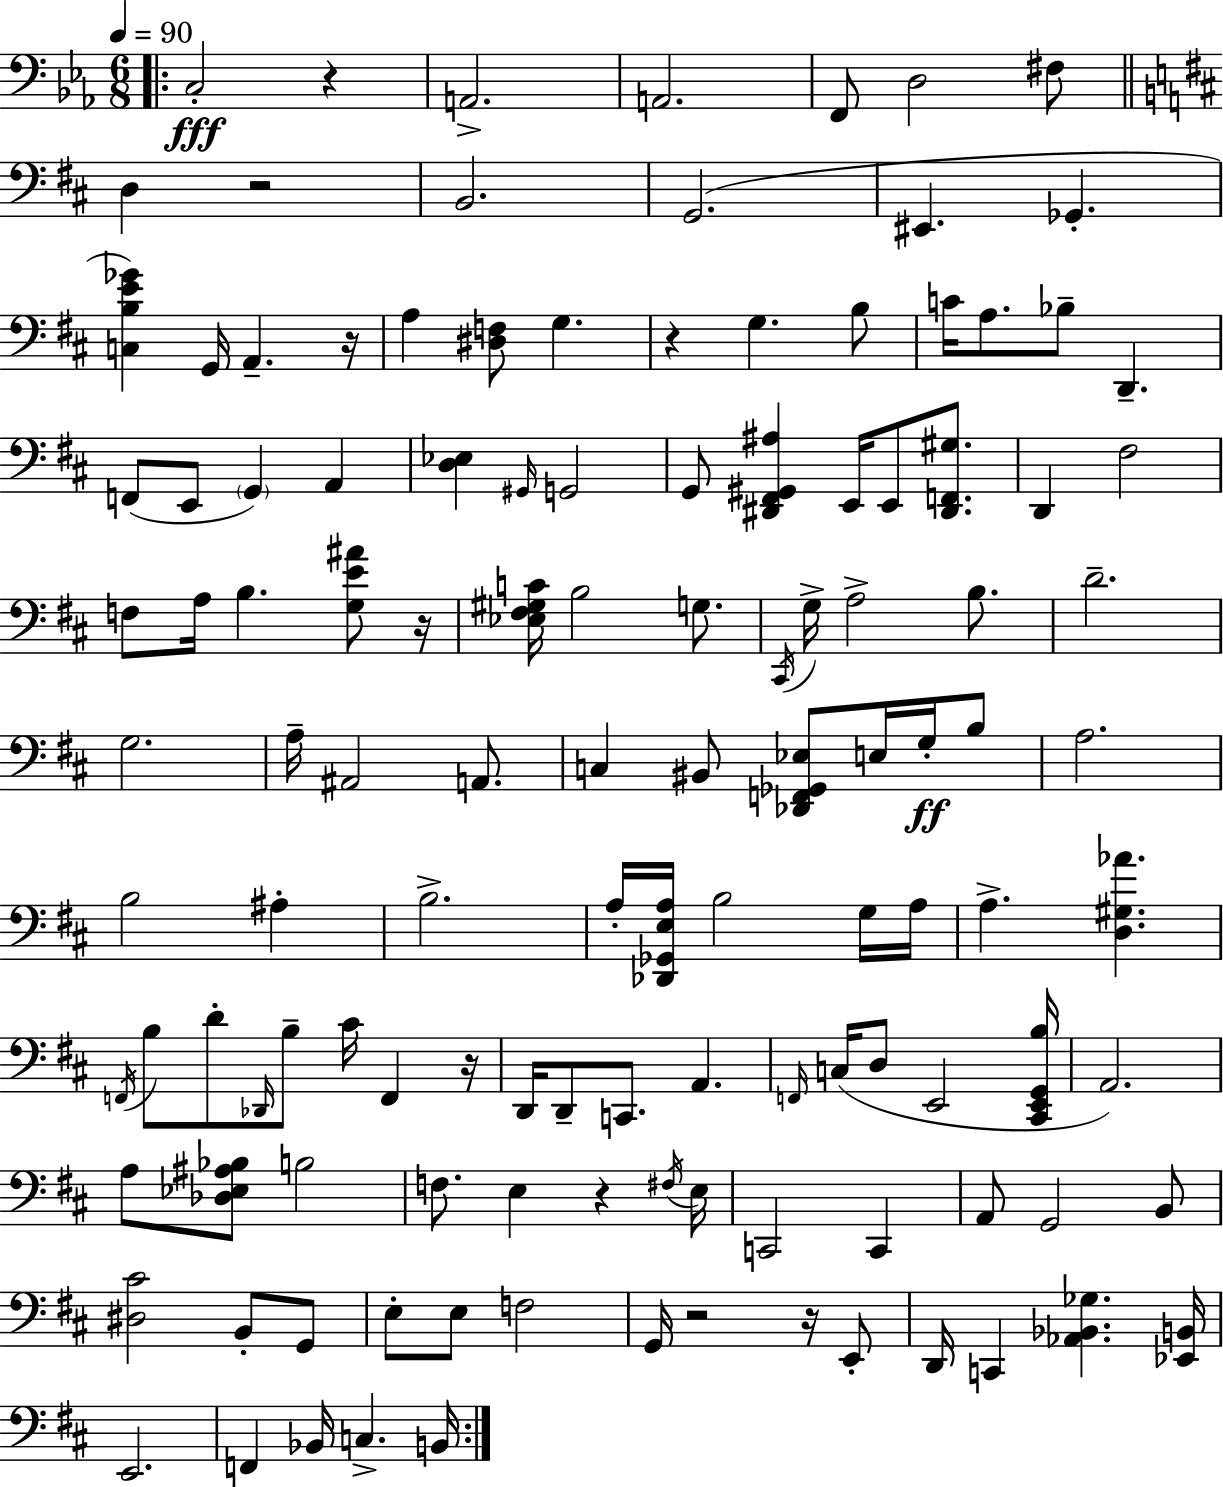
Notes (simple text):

C3/h R/q A2/h. A2/h. F2/e D3/h F#3/e D3/q R/h B2/h. G2/h. E#2/q. Gb2/q. [C3,B3,E4,Gb4]/q G2/s A2/q. R/s A3/q [D#3,F3]/e G3/q. R/q G3/q. B3/e C4/s A3/e. Bb3/e D2/q. F2/e E2/e G2/q A2/q [D3,Eb3]/q {G#2/s} G2/h G2/e [D#2,F#2,G#2,A#3]/q E2/s E2/e [D#2,F2,G#3]/e. D2/q F#3/h F3/e A3/s B3/q. [G3,E4,A#4]/e R/s [Eb3,F#3,G#3,C4]/s B3/h G3/e. {C#2/s} G3/s A3/h B3/e. D4/h. G3/h. A3/s A#2/h A2/e. C3/q B#2/e [Db2,F2,Gb2,Eb3]/e E3/s G3/s B3/e A3/h. B3/h A#3/q B3/h. A3/s [Db2,Gb2,E3,A3]/s B3/h G3/s A3/s A3/q. [D3,G#3,Ab4]/q. {F2/s} B3/e D4/e {Db2/s} B3/e C#4/s F2/q R/s D2/s D2/e C2/e. A2/q. {F2/s} C3/s D3/e E2/h [C#2,E2,G2,B3]/s A2/h. A3/e [Db3,Eb3,A#3,Bb3]/e B3/h F3/e. E3/q R/q {F#3/s} E3/s C2/h C2/q A2/e G2/h B2/e [D#3,C#4]/h B2/e G2/e E3/e E3/e F3/h G2/s R/h R/s E2/e D2/s C2/q [Ab2,Bb2,Gb3]/q. [Eb2,B2]/s E2/h. F2/q Bb2/s C3/q. B2/s